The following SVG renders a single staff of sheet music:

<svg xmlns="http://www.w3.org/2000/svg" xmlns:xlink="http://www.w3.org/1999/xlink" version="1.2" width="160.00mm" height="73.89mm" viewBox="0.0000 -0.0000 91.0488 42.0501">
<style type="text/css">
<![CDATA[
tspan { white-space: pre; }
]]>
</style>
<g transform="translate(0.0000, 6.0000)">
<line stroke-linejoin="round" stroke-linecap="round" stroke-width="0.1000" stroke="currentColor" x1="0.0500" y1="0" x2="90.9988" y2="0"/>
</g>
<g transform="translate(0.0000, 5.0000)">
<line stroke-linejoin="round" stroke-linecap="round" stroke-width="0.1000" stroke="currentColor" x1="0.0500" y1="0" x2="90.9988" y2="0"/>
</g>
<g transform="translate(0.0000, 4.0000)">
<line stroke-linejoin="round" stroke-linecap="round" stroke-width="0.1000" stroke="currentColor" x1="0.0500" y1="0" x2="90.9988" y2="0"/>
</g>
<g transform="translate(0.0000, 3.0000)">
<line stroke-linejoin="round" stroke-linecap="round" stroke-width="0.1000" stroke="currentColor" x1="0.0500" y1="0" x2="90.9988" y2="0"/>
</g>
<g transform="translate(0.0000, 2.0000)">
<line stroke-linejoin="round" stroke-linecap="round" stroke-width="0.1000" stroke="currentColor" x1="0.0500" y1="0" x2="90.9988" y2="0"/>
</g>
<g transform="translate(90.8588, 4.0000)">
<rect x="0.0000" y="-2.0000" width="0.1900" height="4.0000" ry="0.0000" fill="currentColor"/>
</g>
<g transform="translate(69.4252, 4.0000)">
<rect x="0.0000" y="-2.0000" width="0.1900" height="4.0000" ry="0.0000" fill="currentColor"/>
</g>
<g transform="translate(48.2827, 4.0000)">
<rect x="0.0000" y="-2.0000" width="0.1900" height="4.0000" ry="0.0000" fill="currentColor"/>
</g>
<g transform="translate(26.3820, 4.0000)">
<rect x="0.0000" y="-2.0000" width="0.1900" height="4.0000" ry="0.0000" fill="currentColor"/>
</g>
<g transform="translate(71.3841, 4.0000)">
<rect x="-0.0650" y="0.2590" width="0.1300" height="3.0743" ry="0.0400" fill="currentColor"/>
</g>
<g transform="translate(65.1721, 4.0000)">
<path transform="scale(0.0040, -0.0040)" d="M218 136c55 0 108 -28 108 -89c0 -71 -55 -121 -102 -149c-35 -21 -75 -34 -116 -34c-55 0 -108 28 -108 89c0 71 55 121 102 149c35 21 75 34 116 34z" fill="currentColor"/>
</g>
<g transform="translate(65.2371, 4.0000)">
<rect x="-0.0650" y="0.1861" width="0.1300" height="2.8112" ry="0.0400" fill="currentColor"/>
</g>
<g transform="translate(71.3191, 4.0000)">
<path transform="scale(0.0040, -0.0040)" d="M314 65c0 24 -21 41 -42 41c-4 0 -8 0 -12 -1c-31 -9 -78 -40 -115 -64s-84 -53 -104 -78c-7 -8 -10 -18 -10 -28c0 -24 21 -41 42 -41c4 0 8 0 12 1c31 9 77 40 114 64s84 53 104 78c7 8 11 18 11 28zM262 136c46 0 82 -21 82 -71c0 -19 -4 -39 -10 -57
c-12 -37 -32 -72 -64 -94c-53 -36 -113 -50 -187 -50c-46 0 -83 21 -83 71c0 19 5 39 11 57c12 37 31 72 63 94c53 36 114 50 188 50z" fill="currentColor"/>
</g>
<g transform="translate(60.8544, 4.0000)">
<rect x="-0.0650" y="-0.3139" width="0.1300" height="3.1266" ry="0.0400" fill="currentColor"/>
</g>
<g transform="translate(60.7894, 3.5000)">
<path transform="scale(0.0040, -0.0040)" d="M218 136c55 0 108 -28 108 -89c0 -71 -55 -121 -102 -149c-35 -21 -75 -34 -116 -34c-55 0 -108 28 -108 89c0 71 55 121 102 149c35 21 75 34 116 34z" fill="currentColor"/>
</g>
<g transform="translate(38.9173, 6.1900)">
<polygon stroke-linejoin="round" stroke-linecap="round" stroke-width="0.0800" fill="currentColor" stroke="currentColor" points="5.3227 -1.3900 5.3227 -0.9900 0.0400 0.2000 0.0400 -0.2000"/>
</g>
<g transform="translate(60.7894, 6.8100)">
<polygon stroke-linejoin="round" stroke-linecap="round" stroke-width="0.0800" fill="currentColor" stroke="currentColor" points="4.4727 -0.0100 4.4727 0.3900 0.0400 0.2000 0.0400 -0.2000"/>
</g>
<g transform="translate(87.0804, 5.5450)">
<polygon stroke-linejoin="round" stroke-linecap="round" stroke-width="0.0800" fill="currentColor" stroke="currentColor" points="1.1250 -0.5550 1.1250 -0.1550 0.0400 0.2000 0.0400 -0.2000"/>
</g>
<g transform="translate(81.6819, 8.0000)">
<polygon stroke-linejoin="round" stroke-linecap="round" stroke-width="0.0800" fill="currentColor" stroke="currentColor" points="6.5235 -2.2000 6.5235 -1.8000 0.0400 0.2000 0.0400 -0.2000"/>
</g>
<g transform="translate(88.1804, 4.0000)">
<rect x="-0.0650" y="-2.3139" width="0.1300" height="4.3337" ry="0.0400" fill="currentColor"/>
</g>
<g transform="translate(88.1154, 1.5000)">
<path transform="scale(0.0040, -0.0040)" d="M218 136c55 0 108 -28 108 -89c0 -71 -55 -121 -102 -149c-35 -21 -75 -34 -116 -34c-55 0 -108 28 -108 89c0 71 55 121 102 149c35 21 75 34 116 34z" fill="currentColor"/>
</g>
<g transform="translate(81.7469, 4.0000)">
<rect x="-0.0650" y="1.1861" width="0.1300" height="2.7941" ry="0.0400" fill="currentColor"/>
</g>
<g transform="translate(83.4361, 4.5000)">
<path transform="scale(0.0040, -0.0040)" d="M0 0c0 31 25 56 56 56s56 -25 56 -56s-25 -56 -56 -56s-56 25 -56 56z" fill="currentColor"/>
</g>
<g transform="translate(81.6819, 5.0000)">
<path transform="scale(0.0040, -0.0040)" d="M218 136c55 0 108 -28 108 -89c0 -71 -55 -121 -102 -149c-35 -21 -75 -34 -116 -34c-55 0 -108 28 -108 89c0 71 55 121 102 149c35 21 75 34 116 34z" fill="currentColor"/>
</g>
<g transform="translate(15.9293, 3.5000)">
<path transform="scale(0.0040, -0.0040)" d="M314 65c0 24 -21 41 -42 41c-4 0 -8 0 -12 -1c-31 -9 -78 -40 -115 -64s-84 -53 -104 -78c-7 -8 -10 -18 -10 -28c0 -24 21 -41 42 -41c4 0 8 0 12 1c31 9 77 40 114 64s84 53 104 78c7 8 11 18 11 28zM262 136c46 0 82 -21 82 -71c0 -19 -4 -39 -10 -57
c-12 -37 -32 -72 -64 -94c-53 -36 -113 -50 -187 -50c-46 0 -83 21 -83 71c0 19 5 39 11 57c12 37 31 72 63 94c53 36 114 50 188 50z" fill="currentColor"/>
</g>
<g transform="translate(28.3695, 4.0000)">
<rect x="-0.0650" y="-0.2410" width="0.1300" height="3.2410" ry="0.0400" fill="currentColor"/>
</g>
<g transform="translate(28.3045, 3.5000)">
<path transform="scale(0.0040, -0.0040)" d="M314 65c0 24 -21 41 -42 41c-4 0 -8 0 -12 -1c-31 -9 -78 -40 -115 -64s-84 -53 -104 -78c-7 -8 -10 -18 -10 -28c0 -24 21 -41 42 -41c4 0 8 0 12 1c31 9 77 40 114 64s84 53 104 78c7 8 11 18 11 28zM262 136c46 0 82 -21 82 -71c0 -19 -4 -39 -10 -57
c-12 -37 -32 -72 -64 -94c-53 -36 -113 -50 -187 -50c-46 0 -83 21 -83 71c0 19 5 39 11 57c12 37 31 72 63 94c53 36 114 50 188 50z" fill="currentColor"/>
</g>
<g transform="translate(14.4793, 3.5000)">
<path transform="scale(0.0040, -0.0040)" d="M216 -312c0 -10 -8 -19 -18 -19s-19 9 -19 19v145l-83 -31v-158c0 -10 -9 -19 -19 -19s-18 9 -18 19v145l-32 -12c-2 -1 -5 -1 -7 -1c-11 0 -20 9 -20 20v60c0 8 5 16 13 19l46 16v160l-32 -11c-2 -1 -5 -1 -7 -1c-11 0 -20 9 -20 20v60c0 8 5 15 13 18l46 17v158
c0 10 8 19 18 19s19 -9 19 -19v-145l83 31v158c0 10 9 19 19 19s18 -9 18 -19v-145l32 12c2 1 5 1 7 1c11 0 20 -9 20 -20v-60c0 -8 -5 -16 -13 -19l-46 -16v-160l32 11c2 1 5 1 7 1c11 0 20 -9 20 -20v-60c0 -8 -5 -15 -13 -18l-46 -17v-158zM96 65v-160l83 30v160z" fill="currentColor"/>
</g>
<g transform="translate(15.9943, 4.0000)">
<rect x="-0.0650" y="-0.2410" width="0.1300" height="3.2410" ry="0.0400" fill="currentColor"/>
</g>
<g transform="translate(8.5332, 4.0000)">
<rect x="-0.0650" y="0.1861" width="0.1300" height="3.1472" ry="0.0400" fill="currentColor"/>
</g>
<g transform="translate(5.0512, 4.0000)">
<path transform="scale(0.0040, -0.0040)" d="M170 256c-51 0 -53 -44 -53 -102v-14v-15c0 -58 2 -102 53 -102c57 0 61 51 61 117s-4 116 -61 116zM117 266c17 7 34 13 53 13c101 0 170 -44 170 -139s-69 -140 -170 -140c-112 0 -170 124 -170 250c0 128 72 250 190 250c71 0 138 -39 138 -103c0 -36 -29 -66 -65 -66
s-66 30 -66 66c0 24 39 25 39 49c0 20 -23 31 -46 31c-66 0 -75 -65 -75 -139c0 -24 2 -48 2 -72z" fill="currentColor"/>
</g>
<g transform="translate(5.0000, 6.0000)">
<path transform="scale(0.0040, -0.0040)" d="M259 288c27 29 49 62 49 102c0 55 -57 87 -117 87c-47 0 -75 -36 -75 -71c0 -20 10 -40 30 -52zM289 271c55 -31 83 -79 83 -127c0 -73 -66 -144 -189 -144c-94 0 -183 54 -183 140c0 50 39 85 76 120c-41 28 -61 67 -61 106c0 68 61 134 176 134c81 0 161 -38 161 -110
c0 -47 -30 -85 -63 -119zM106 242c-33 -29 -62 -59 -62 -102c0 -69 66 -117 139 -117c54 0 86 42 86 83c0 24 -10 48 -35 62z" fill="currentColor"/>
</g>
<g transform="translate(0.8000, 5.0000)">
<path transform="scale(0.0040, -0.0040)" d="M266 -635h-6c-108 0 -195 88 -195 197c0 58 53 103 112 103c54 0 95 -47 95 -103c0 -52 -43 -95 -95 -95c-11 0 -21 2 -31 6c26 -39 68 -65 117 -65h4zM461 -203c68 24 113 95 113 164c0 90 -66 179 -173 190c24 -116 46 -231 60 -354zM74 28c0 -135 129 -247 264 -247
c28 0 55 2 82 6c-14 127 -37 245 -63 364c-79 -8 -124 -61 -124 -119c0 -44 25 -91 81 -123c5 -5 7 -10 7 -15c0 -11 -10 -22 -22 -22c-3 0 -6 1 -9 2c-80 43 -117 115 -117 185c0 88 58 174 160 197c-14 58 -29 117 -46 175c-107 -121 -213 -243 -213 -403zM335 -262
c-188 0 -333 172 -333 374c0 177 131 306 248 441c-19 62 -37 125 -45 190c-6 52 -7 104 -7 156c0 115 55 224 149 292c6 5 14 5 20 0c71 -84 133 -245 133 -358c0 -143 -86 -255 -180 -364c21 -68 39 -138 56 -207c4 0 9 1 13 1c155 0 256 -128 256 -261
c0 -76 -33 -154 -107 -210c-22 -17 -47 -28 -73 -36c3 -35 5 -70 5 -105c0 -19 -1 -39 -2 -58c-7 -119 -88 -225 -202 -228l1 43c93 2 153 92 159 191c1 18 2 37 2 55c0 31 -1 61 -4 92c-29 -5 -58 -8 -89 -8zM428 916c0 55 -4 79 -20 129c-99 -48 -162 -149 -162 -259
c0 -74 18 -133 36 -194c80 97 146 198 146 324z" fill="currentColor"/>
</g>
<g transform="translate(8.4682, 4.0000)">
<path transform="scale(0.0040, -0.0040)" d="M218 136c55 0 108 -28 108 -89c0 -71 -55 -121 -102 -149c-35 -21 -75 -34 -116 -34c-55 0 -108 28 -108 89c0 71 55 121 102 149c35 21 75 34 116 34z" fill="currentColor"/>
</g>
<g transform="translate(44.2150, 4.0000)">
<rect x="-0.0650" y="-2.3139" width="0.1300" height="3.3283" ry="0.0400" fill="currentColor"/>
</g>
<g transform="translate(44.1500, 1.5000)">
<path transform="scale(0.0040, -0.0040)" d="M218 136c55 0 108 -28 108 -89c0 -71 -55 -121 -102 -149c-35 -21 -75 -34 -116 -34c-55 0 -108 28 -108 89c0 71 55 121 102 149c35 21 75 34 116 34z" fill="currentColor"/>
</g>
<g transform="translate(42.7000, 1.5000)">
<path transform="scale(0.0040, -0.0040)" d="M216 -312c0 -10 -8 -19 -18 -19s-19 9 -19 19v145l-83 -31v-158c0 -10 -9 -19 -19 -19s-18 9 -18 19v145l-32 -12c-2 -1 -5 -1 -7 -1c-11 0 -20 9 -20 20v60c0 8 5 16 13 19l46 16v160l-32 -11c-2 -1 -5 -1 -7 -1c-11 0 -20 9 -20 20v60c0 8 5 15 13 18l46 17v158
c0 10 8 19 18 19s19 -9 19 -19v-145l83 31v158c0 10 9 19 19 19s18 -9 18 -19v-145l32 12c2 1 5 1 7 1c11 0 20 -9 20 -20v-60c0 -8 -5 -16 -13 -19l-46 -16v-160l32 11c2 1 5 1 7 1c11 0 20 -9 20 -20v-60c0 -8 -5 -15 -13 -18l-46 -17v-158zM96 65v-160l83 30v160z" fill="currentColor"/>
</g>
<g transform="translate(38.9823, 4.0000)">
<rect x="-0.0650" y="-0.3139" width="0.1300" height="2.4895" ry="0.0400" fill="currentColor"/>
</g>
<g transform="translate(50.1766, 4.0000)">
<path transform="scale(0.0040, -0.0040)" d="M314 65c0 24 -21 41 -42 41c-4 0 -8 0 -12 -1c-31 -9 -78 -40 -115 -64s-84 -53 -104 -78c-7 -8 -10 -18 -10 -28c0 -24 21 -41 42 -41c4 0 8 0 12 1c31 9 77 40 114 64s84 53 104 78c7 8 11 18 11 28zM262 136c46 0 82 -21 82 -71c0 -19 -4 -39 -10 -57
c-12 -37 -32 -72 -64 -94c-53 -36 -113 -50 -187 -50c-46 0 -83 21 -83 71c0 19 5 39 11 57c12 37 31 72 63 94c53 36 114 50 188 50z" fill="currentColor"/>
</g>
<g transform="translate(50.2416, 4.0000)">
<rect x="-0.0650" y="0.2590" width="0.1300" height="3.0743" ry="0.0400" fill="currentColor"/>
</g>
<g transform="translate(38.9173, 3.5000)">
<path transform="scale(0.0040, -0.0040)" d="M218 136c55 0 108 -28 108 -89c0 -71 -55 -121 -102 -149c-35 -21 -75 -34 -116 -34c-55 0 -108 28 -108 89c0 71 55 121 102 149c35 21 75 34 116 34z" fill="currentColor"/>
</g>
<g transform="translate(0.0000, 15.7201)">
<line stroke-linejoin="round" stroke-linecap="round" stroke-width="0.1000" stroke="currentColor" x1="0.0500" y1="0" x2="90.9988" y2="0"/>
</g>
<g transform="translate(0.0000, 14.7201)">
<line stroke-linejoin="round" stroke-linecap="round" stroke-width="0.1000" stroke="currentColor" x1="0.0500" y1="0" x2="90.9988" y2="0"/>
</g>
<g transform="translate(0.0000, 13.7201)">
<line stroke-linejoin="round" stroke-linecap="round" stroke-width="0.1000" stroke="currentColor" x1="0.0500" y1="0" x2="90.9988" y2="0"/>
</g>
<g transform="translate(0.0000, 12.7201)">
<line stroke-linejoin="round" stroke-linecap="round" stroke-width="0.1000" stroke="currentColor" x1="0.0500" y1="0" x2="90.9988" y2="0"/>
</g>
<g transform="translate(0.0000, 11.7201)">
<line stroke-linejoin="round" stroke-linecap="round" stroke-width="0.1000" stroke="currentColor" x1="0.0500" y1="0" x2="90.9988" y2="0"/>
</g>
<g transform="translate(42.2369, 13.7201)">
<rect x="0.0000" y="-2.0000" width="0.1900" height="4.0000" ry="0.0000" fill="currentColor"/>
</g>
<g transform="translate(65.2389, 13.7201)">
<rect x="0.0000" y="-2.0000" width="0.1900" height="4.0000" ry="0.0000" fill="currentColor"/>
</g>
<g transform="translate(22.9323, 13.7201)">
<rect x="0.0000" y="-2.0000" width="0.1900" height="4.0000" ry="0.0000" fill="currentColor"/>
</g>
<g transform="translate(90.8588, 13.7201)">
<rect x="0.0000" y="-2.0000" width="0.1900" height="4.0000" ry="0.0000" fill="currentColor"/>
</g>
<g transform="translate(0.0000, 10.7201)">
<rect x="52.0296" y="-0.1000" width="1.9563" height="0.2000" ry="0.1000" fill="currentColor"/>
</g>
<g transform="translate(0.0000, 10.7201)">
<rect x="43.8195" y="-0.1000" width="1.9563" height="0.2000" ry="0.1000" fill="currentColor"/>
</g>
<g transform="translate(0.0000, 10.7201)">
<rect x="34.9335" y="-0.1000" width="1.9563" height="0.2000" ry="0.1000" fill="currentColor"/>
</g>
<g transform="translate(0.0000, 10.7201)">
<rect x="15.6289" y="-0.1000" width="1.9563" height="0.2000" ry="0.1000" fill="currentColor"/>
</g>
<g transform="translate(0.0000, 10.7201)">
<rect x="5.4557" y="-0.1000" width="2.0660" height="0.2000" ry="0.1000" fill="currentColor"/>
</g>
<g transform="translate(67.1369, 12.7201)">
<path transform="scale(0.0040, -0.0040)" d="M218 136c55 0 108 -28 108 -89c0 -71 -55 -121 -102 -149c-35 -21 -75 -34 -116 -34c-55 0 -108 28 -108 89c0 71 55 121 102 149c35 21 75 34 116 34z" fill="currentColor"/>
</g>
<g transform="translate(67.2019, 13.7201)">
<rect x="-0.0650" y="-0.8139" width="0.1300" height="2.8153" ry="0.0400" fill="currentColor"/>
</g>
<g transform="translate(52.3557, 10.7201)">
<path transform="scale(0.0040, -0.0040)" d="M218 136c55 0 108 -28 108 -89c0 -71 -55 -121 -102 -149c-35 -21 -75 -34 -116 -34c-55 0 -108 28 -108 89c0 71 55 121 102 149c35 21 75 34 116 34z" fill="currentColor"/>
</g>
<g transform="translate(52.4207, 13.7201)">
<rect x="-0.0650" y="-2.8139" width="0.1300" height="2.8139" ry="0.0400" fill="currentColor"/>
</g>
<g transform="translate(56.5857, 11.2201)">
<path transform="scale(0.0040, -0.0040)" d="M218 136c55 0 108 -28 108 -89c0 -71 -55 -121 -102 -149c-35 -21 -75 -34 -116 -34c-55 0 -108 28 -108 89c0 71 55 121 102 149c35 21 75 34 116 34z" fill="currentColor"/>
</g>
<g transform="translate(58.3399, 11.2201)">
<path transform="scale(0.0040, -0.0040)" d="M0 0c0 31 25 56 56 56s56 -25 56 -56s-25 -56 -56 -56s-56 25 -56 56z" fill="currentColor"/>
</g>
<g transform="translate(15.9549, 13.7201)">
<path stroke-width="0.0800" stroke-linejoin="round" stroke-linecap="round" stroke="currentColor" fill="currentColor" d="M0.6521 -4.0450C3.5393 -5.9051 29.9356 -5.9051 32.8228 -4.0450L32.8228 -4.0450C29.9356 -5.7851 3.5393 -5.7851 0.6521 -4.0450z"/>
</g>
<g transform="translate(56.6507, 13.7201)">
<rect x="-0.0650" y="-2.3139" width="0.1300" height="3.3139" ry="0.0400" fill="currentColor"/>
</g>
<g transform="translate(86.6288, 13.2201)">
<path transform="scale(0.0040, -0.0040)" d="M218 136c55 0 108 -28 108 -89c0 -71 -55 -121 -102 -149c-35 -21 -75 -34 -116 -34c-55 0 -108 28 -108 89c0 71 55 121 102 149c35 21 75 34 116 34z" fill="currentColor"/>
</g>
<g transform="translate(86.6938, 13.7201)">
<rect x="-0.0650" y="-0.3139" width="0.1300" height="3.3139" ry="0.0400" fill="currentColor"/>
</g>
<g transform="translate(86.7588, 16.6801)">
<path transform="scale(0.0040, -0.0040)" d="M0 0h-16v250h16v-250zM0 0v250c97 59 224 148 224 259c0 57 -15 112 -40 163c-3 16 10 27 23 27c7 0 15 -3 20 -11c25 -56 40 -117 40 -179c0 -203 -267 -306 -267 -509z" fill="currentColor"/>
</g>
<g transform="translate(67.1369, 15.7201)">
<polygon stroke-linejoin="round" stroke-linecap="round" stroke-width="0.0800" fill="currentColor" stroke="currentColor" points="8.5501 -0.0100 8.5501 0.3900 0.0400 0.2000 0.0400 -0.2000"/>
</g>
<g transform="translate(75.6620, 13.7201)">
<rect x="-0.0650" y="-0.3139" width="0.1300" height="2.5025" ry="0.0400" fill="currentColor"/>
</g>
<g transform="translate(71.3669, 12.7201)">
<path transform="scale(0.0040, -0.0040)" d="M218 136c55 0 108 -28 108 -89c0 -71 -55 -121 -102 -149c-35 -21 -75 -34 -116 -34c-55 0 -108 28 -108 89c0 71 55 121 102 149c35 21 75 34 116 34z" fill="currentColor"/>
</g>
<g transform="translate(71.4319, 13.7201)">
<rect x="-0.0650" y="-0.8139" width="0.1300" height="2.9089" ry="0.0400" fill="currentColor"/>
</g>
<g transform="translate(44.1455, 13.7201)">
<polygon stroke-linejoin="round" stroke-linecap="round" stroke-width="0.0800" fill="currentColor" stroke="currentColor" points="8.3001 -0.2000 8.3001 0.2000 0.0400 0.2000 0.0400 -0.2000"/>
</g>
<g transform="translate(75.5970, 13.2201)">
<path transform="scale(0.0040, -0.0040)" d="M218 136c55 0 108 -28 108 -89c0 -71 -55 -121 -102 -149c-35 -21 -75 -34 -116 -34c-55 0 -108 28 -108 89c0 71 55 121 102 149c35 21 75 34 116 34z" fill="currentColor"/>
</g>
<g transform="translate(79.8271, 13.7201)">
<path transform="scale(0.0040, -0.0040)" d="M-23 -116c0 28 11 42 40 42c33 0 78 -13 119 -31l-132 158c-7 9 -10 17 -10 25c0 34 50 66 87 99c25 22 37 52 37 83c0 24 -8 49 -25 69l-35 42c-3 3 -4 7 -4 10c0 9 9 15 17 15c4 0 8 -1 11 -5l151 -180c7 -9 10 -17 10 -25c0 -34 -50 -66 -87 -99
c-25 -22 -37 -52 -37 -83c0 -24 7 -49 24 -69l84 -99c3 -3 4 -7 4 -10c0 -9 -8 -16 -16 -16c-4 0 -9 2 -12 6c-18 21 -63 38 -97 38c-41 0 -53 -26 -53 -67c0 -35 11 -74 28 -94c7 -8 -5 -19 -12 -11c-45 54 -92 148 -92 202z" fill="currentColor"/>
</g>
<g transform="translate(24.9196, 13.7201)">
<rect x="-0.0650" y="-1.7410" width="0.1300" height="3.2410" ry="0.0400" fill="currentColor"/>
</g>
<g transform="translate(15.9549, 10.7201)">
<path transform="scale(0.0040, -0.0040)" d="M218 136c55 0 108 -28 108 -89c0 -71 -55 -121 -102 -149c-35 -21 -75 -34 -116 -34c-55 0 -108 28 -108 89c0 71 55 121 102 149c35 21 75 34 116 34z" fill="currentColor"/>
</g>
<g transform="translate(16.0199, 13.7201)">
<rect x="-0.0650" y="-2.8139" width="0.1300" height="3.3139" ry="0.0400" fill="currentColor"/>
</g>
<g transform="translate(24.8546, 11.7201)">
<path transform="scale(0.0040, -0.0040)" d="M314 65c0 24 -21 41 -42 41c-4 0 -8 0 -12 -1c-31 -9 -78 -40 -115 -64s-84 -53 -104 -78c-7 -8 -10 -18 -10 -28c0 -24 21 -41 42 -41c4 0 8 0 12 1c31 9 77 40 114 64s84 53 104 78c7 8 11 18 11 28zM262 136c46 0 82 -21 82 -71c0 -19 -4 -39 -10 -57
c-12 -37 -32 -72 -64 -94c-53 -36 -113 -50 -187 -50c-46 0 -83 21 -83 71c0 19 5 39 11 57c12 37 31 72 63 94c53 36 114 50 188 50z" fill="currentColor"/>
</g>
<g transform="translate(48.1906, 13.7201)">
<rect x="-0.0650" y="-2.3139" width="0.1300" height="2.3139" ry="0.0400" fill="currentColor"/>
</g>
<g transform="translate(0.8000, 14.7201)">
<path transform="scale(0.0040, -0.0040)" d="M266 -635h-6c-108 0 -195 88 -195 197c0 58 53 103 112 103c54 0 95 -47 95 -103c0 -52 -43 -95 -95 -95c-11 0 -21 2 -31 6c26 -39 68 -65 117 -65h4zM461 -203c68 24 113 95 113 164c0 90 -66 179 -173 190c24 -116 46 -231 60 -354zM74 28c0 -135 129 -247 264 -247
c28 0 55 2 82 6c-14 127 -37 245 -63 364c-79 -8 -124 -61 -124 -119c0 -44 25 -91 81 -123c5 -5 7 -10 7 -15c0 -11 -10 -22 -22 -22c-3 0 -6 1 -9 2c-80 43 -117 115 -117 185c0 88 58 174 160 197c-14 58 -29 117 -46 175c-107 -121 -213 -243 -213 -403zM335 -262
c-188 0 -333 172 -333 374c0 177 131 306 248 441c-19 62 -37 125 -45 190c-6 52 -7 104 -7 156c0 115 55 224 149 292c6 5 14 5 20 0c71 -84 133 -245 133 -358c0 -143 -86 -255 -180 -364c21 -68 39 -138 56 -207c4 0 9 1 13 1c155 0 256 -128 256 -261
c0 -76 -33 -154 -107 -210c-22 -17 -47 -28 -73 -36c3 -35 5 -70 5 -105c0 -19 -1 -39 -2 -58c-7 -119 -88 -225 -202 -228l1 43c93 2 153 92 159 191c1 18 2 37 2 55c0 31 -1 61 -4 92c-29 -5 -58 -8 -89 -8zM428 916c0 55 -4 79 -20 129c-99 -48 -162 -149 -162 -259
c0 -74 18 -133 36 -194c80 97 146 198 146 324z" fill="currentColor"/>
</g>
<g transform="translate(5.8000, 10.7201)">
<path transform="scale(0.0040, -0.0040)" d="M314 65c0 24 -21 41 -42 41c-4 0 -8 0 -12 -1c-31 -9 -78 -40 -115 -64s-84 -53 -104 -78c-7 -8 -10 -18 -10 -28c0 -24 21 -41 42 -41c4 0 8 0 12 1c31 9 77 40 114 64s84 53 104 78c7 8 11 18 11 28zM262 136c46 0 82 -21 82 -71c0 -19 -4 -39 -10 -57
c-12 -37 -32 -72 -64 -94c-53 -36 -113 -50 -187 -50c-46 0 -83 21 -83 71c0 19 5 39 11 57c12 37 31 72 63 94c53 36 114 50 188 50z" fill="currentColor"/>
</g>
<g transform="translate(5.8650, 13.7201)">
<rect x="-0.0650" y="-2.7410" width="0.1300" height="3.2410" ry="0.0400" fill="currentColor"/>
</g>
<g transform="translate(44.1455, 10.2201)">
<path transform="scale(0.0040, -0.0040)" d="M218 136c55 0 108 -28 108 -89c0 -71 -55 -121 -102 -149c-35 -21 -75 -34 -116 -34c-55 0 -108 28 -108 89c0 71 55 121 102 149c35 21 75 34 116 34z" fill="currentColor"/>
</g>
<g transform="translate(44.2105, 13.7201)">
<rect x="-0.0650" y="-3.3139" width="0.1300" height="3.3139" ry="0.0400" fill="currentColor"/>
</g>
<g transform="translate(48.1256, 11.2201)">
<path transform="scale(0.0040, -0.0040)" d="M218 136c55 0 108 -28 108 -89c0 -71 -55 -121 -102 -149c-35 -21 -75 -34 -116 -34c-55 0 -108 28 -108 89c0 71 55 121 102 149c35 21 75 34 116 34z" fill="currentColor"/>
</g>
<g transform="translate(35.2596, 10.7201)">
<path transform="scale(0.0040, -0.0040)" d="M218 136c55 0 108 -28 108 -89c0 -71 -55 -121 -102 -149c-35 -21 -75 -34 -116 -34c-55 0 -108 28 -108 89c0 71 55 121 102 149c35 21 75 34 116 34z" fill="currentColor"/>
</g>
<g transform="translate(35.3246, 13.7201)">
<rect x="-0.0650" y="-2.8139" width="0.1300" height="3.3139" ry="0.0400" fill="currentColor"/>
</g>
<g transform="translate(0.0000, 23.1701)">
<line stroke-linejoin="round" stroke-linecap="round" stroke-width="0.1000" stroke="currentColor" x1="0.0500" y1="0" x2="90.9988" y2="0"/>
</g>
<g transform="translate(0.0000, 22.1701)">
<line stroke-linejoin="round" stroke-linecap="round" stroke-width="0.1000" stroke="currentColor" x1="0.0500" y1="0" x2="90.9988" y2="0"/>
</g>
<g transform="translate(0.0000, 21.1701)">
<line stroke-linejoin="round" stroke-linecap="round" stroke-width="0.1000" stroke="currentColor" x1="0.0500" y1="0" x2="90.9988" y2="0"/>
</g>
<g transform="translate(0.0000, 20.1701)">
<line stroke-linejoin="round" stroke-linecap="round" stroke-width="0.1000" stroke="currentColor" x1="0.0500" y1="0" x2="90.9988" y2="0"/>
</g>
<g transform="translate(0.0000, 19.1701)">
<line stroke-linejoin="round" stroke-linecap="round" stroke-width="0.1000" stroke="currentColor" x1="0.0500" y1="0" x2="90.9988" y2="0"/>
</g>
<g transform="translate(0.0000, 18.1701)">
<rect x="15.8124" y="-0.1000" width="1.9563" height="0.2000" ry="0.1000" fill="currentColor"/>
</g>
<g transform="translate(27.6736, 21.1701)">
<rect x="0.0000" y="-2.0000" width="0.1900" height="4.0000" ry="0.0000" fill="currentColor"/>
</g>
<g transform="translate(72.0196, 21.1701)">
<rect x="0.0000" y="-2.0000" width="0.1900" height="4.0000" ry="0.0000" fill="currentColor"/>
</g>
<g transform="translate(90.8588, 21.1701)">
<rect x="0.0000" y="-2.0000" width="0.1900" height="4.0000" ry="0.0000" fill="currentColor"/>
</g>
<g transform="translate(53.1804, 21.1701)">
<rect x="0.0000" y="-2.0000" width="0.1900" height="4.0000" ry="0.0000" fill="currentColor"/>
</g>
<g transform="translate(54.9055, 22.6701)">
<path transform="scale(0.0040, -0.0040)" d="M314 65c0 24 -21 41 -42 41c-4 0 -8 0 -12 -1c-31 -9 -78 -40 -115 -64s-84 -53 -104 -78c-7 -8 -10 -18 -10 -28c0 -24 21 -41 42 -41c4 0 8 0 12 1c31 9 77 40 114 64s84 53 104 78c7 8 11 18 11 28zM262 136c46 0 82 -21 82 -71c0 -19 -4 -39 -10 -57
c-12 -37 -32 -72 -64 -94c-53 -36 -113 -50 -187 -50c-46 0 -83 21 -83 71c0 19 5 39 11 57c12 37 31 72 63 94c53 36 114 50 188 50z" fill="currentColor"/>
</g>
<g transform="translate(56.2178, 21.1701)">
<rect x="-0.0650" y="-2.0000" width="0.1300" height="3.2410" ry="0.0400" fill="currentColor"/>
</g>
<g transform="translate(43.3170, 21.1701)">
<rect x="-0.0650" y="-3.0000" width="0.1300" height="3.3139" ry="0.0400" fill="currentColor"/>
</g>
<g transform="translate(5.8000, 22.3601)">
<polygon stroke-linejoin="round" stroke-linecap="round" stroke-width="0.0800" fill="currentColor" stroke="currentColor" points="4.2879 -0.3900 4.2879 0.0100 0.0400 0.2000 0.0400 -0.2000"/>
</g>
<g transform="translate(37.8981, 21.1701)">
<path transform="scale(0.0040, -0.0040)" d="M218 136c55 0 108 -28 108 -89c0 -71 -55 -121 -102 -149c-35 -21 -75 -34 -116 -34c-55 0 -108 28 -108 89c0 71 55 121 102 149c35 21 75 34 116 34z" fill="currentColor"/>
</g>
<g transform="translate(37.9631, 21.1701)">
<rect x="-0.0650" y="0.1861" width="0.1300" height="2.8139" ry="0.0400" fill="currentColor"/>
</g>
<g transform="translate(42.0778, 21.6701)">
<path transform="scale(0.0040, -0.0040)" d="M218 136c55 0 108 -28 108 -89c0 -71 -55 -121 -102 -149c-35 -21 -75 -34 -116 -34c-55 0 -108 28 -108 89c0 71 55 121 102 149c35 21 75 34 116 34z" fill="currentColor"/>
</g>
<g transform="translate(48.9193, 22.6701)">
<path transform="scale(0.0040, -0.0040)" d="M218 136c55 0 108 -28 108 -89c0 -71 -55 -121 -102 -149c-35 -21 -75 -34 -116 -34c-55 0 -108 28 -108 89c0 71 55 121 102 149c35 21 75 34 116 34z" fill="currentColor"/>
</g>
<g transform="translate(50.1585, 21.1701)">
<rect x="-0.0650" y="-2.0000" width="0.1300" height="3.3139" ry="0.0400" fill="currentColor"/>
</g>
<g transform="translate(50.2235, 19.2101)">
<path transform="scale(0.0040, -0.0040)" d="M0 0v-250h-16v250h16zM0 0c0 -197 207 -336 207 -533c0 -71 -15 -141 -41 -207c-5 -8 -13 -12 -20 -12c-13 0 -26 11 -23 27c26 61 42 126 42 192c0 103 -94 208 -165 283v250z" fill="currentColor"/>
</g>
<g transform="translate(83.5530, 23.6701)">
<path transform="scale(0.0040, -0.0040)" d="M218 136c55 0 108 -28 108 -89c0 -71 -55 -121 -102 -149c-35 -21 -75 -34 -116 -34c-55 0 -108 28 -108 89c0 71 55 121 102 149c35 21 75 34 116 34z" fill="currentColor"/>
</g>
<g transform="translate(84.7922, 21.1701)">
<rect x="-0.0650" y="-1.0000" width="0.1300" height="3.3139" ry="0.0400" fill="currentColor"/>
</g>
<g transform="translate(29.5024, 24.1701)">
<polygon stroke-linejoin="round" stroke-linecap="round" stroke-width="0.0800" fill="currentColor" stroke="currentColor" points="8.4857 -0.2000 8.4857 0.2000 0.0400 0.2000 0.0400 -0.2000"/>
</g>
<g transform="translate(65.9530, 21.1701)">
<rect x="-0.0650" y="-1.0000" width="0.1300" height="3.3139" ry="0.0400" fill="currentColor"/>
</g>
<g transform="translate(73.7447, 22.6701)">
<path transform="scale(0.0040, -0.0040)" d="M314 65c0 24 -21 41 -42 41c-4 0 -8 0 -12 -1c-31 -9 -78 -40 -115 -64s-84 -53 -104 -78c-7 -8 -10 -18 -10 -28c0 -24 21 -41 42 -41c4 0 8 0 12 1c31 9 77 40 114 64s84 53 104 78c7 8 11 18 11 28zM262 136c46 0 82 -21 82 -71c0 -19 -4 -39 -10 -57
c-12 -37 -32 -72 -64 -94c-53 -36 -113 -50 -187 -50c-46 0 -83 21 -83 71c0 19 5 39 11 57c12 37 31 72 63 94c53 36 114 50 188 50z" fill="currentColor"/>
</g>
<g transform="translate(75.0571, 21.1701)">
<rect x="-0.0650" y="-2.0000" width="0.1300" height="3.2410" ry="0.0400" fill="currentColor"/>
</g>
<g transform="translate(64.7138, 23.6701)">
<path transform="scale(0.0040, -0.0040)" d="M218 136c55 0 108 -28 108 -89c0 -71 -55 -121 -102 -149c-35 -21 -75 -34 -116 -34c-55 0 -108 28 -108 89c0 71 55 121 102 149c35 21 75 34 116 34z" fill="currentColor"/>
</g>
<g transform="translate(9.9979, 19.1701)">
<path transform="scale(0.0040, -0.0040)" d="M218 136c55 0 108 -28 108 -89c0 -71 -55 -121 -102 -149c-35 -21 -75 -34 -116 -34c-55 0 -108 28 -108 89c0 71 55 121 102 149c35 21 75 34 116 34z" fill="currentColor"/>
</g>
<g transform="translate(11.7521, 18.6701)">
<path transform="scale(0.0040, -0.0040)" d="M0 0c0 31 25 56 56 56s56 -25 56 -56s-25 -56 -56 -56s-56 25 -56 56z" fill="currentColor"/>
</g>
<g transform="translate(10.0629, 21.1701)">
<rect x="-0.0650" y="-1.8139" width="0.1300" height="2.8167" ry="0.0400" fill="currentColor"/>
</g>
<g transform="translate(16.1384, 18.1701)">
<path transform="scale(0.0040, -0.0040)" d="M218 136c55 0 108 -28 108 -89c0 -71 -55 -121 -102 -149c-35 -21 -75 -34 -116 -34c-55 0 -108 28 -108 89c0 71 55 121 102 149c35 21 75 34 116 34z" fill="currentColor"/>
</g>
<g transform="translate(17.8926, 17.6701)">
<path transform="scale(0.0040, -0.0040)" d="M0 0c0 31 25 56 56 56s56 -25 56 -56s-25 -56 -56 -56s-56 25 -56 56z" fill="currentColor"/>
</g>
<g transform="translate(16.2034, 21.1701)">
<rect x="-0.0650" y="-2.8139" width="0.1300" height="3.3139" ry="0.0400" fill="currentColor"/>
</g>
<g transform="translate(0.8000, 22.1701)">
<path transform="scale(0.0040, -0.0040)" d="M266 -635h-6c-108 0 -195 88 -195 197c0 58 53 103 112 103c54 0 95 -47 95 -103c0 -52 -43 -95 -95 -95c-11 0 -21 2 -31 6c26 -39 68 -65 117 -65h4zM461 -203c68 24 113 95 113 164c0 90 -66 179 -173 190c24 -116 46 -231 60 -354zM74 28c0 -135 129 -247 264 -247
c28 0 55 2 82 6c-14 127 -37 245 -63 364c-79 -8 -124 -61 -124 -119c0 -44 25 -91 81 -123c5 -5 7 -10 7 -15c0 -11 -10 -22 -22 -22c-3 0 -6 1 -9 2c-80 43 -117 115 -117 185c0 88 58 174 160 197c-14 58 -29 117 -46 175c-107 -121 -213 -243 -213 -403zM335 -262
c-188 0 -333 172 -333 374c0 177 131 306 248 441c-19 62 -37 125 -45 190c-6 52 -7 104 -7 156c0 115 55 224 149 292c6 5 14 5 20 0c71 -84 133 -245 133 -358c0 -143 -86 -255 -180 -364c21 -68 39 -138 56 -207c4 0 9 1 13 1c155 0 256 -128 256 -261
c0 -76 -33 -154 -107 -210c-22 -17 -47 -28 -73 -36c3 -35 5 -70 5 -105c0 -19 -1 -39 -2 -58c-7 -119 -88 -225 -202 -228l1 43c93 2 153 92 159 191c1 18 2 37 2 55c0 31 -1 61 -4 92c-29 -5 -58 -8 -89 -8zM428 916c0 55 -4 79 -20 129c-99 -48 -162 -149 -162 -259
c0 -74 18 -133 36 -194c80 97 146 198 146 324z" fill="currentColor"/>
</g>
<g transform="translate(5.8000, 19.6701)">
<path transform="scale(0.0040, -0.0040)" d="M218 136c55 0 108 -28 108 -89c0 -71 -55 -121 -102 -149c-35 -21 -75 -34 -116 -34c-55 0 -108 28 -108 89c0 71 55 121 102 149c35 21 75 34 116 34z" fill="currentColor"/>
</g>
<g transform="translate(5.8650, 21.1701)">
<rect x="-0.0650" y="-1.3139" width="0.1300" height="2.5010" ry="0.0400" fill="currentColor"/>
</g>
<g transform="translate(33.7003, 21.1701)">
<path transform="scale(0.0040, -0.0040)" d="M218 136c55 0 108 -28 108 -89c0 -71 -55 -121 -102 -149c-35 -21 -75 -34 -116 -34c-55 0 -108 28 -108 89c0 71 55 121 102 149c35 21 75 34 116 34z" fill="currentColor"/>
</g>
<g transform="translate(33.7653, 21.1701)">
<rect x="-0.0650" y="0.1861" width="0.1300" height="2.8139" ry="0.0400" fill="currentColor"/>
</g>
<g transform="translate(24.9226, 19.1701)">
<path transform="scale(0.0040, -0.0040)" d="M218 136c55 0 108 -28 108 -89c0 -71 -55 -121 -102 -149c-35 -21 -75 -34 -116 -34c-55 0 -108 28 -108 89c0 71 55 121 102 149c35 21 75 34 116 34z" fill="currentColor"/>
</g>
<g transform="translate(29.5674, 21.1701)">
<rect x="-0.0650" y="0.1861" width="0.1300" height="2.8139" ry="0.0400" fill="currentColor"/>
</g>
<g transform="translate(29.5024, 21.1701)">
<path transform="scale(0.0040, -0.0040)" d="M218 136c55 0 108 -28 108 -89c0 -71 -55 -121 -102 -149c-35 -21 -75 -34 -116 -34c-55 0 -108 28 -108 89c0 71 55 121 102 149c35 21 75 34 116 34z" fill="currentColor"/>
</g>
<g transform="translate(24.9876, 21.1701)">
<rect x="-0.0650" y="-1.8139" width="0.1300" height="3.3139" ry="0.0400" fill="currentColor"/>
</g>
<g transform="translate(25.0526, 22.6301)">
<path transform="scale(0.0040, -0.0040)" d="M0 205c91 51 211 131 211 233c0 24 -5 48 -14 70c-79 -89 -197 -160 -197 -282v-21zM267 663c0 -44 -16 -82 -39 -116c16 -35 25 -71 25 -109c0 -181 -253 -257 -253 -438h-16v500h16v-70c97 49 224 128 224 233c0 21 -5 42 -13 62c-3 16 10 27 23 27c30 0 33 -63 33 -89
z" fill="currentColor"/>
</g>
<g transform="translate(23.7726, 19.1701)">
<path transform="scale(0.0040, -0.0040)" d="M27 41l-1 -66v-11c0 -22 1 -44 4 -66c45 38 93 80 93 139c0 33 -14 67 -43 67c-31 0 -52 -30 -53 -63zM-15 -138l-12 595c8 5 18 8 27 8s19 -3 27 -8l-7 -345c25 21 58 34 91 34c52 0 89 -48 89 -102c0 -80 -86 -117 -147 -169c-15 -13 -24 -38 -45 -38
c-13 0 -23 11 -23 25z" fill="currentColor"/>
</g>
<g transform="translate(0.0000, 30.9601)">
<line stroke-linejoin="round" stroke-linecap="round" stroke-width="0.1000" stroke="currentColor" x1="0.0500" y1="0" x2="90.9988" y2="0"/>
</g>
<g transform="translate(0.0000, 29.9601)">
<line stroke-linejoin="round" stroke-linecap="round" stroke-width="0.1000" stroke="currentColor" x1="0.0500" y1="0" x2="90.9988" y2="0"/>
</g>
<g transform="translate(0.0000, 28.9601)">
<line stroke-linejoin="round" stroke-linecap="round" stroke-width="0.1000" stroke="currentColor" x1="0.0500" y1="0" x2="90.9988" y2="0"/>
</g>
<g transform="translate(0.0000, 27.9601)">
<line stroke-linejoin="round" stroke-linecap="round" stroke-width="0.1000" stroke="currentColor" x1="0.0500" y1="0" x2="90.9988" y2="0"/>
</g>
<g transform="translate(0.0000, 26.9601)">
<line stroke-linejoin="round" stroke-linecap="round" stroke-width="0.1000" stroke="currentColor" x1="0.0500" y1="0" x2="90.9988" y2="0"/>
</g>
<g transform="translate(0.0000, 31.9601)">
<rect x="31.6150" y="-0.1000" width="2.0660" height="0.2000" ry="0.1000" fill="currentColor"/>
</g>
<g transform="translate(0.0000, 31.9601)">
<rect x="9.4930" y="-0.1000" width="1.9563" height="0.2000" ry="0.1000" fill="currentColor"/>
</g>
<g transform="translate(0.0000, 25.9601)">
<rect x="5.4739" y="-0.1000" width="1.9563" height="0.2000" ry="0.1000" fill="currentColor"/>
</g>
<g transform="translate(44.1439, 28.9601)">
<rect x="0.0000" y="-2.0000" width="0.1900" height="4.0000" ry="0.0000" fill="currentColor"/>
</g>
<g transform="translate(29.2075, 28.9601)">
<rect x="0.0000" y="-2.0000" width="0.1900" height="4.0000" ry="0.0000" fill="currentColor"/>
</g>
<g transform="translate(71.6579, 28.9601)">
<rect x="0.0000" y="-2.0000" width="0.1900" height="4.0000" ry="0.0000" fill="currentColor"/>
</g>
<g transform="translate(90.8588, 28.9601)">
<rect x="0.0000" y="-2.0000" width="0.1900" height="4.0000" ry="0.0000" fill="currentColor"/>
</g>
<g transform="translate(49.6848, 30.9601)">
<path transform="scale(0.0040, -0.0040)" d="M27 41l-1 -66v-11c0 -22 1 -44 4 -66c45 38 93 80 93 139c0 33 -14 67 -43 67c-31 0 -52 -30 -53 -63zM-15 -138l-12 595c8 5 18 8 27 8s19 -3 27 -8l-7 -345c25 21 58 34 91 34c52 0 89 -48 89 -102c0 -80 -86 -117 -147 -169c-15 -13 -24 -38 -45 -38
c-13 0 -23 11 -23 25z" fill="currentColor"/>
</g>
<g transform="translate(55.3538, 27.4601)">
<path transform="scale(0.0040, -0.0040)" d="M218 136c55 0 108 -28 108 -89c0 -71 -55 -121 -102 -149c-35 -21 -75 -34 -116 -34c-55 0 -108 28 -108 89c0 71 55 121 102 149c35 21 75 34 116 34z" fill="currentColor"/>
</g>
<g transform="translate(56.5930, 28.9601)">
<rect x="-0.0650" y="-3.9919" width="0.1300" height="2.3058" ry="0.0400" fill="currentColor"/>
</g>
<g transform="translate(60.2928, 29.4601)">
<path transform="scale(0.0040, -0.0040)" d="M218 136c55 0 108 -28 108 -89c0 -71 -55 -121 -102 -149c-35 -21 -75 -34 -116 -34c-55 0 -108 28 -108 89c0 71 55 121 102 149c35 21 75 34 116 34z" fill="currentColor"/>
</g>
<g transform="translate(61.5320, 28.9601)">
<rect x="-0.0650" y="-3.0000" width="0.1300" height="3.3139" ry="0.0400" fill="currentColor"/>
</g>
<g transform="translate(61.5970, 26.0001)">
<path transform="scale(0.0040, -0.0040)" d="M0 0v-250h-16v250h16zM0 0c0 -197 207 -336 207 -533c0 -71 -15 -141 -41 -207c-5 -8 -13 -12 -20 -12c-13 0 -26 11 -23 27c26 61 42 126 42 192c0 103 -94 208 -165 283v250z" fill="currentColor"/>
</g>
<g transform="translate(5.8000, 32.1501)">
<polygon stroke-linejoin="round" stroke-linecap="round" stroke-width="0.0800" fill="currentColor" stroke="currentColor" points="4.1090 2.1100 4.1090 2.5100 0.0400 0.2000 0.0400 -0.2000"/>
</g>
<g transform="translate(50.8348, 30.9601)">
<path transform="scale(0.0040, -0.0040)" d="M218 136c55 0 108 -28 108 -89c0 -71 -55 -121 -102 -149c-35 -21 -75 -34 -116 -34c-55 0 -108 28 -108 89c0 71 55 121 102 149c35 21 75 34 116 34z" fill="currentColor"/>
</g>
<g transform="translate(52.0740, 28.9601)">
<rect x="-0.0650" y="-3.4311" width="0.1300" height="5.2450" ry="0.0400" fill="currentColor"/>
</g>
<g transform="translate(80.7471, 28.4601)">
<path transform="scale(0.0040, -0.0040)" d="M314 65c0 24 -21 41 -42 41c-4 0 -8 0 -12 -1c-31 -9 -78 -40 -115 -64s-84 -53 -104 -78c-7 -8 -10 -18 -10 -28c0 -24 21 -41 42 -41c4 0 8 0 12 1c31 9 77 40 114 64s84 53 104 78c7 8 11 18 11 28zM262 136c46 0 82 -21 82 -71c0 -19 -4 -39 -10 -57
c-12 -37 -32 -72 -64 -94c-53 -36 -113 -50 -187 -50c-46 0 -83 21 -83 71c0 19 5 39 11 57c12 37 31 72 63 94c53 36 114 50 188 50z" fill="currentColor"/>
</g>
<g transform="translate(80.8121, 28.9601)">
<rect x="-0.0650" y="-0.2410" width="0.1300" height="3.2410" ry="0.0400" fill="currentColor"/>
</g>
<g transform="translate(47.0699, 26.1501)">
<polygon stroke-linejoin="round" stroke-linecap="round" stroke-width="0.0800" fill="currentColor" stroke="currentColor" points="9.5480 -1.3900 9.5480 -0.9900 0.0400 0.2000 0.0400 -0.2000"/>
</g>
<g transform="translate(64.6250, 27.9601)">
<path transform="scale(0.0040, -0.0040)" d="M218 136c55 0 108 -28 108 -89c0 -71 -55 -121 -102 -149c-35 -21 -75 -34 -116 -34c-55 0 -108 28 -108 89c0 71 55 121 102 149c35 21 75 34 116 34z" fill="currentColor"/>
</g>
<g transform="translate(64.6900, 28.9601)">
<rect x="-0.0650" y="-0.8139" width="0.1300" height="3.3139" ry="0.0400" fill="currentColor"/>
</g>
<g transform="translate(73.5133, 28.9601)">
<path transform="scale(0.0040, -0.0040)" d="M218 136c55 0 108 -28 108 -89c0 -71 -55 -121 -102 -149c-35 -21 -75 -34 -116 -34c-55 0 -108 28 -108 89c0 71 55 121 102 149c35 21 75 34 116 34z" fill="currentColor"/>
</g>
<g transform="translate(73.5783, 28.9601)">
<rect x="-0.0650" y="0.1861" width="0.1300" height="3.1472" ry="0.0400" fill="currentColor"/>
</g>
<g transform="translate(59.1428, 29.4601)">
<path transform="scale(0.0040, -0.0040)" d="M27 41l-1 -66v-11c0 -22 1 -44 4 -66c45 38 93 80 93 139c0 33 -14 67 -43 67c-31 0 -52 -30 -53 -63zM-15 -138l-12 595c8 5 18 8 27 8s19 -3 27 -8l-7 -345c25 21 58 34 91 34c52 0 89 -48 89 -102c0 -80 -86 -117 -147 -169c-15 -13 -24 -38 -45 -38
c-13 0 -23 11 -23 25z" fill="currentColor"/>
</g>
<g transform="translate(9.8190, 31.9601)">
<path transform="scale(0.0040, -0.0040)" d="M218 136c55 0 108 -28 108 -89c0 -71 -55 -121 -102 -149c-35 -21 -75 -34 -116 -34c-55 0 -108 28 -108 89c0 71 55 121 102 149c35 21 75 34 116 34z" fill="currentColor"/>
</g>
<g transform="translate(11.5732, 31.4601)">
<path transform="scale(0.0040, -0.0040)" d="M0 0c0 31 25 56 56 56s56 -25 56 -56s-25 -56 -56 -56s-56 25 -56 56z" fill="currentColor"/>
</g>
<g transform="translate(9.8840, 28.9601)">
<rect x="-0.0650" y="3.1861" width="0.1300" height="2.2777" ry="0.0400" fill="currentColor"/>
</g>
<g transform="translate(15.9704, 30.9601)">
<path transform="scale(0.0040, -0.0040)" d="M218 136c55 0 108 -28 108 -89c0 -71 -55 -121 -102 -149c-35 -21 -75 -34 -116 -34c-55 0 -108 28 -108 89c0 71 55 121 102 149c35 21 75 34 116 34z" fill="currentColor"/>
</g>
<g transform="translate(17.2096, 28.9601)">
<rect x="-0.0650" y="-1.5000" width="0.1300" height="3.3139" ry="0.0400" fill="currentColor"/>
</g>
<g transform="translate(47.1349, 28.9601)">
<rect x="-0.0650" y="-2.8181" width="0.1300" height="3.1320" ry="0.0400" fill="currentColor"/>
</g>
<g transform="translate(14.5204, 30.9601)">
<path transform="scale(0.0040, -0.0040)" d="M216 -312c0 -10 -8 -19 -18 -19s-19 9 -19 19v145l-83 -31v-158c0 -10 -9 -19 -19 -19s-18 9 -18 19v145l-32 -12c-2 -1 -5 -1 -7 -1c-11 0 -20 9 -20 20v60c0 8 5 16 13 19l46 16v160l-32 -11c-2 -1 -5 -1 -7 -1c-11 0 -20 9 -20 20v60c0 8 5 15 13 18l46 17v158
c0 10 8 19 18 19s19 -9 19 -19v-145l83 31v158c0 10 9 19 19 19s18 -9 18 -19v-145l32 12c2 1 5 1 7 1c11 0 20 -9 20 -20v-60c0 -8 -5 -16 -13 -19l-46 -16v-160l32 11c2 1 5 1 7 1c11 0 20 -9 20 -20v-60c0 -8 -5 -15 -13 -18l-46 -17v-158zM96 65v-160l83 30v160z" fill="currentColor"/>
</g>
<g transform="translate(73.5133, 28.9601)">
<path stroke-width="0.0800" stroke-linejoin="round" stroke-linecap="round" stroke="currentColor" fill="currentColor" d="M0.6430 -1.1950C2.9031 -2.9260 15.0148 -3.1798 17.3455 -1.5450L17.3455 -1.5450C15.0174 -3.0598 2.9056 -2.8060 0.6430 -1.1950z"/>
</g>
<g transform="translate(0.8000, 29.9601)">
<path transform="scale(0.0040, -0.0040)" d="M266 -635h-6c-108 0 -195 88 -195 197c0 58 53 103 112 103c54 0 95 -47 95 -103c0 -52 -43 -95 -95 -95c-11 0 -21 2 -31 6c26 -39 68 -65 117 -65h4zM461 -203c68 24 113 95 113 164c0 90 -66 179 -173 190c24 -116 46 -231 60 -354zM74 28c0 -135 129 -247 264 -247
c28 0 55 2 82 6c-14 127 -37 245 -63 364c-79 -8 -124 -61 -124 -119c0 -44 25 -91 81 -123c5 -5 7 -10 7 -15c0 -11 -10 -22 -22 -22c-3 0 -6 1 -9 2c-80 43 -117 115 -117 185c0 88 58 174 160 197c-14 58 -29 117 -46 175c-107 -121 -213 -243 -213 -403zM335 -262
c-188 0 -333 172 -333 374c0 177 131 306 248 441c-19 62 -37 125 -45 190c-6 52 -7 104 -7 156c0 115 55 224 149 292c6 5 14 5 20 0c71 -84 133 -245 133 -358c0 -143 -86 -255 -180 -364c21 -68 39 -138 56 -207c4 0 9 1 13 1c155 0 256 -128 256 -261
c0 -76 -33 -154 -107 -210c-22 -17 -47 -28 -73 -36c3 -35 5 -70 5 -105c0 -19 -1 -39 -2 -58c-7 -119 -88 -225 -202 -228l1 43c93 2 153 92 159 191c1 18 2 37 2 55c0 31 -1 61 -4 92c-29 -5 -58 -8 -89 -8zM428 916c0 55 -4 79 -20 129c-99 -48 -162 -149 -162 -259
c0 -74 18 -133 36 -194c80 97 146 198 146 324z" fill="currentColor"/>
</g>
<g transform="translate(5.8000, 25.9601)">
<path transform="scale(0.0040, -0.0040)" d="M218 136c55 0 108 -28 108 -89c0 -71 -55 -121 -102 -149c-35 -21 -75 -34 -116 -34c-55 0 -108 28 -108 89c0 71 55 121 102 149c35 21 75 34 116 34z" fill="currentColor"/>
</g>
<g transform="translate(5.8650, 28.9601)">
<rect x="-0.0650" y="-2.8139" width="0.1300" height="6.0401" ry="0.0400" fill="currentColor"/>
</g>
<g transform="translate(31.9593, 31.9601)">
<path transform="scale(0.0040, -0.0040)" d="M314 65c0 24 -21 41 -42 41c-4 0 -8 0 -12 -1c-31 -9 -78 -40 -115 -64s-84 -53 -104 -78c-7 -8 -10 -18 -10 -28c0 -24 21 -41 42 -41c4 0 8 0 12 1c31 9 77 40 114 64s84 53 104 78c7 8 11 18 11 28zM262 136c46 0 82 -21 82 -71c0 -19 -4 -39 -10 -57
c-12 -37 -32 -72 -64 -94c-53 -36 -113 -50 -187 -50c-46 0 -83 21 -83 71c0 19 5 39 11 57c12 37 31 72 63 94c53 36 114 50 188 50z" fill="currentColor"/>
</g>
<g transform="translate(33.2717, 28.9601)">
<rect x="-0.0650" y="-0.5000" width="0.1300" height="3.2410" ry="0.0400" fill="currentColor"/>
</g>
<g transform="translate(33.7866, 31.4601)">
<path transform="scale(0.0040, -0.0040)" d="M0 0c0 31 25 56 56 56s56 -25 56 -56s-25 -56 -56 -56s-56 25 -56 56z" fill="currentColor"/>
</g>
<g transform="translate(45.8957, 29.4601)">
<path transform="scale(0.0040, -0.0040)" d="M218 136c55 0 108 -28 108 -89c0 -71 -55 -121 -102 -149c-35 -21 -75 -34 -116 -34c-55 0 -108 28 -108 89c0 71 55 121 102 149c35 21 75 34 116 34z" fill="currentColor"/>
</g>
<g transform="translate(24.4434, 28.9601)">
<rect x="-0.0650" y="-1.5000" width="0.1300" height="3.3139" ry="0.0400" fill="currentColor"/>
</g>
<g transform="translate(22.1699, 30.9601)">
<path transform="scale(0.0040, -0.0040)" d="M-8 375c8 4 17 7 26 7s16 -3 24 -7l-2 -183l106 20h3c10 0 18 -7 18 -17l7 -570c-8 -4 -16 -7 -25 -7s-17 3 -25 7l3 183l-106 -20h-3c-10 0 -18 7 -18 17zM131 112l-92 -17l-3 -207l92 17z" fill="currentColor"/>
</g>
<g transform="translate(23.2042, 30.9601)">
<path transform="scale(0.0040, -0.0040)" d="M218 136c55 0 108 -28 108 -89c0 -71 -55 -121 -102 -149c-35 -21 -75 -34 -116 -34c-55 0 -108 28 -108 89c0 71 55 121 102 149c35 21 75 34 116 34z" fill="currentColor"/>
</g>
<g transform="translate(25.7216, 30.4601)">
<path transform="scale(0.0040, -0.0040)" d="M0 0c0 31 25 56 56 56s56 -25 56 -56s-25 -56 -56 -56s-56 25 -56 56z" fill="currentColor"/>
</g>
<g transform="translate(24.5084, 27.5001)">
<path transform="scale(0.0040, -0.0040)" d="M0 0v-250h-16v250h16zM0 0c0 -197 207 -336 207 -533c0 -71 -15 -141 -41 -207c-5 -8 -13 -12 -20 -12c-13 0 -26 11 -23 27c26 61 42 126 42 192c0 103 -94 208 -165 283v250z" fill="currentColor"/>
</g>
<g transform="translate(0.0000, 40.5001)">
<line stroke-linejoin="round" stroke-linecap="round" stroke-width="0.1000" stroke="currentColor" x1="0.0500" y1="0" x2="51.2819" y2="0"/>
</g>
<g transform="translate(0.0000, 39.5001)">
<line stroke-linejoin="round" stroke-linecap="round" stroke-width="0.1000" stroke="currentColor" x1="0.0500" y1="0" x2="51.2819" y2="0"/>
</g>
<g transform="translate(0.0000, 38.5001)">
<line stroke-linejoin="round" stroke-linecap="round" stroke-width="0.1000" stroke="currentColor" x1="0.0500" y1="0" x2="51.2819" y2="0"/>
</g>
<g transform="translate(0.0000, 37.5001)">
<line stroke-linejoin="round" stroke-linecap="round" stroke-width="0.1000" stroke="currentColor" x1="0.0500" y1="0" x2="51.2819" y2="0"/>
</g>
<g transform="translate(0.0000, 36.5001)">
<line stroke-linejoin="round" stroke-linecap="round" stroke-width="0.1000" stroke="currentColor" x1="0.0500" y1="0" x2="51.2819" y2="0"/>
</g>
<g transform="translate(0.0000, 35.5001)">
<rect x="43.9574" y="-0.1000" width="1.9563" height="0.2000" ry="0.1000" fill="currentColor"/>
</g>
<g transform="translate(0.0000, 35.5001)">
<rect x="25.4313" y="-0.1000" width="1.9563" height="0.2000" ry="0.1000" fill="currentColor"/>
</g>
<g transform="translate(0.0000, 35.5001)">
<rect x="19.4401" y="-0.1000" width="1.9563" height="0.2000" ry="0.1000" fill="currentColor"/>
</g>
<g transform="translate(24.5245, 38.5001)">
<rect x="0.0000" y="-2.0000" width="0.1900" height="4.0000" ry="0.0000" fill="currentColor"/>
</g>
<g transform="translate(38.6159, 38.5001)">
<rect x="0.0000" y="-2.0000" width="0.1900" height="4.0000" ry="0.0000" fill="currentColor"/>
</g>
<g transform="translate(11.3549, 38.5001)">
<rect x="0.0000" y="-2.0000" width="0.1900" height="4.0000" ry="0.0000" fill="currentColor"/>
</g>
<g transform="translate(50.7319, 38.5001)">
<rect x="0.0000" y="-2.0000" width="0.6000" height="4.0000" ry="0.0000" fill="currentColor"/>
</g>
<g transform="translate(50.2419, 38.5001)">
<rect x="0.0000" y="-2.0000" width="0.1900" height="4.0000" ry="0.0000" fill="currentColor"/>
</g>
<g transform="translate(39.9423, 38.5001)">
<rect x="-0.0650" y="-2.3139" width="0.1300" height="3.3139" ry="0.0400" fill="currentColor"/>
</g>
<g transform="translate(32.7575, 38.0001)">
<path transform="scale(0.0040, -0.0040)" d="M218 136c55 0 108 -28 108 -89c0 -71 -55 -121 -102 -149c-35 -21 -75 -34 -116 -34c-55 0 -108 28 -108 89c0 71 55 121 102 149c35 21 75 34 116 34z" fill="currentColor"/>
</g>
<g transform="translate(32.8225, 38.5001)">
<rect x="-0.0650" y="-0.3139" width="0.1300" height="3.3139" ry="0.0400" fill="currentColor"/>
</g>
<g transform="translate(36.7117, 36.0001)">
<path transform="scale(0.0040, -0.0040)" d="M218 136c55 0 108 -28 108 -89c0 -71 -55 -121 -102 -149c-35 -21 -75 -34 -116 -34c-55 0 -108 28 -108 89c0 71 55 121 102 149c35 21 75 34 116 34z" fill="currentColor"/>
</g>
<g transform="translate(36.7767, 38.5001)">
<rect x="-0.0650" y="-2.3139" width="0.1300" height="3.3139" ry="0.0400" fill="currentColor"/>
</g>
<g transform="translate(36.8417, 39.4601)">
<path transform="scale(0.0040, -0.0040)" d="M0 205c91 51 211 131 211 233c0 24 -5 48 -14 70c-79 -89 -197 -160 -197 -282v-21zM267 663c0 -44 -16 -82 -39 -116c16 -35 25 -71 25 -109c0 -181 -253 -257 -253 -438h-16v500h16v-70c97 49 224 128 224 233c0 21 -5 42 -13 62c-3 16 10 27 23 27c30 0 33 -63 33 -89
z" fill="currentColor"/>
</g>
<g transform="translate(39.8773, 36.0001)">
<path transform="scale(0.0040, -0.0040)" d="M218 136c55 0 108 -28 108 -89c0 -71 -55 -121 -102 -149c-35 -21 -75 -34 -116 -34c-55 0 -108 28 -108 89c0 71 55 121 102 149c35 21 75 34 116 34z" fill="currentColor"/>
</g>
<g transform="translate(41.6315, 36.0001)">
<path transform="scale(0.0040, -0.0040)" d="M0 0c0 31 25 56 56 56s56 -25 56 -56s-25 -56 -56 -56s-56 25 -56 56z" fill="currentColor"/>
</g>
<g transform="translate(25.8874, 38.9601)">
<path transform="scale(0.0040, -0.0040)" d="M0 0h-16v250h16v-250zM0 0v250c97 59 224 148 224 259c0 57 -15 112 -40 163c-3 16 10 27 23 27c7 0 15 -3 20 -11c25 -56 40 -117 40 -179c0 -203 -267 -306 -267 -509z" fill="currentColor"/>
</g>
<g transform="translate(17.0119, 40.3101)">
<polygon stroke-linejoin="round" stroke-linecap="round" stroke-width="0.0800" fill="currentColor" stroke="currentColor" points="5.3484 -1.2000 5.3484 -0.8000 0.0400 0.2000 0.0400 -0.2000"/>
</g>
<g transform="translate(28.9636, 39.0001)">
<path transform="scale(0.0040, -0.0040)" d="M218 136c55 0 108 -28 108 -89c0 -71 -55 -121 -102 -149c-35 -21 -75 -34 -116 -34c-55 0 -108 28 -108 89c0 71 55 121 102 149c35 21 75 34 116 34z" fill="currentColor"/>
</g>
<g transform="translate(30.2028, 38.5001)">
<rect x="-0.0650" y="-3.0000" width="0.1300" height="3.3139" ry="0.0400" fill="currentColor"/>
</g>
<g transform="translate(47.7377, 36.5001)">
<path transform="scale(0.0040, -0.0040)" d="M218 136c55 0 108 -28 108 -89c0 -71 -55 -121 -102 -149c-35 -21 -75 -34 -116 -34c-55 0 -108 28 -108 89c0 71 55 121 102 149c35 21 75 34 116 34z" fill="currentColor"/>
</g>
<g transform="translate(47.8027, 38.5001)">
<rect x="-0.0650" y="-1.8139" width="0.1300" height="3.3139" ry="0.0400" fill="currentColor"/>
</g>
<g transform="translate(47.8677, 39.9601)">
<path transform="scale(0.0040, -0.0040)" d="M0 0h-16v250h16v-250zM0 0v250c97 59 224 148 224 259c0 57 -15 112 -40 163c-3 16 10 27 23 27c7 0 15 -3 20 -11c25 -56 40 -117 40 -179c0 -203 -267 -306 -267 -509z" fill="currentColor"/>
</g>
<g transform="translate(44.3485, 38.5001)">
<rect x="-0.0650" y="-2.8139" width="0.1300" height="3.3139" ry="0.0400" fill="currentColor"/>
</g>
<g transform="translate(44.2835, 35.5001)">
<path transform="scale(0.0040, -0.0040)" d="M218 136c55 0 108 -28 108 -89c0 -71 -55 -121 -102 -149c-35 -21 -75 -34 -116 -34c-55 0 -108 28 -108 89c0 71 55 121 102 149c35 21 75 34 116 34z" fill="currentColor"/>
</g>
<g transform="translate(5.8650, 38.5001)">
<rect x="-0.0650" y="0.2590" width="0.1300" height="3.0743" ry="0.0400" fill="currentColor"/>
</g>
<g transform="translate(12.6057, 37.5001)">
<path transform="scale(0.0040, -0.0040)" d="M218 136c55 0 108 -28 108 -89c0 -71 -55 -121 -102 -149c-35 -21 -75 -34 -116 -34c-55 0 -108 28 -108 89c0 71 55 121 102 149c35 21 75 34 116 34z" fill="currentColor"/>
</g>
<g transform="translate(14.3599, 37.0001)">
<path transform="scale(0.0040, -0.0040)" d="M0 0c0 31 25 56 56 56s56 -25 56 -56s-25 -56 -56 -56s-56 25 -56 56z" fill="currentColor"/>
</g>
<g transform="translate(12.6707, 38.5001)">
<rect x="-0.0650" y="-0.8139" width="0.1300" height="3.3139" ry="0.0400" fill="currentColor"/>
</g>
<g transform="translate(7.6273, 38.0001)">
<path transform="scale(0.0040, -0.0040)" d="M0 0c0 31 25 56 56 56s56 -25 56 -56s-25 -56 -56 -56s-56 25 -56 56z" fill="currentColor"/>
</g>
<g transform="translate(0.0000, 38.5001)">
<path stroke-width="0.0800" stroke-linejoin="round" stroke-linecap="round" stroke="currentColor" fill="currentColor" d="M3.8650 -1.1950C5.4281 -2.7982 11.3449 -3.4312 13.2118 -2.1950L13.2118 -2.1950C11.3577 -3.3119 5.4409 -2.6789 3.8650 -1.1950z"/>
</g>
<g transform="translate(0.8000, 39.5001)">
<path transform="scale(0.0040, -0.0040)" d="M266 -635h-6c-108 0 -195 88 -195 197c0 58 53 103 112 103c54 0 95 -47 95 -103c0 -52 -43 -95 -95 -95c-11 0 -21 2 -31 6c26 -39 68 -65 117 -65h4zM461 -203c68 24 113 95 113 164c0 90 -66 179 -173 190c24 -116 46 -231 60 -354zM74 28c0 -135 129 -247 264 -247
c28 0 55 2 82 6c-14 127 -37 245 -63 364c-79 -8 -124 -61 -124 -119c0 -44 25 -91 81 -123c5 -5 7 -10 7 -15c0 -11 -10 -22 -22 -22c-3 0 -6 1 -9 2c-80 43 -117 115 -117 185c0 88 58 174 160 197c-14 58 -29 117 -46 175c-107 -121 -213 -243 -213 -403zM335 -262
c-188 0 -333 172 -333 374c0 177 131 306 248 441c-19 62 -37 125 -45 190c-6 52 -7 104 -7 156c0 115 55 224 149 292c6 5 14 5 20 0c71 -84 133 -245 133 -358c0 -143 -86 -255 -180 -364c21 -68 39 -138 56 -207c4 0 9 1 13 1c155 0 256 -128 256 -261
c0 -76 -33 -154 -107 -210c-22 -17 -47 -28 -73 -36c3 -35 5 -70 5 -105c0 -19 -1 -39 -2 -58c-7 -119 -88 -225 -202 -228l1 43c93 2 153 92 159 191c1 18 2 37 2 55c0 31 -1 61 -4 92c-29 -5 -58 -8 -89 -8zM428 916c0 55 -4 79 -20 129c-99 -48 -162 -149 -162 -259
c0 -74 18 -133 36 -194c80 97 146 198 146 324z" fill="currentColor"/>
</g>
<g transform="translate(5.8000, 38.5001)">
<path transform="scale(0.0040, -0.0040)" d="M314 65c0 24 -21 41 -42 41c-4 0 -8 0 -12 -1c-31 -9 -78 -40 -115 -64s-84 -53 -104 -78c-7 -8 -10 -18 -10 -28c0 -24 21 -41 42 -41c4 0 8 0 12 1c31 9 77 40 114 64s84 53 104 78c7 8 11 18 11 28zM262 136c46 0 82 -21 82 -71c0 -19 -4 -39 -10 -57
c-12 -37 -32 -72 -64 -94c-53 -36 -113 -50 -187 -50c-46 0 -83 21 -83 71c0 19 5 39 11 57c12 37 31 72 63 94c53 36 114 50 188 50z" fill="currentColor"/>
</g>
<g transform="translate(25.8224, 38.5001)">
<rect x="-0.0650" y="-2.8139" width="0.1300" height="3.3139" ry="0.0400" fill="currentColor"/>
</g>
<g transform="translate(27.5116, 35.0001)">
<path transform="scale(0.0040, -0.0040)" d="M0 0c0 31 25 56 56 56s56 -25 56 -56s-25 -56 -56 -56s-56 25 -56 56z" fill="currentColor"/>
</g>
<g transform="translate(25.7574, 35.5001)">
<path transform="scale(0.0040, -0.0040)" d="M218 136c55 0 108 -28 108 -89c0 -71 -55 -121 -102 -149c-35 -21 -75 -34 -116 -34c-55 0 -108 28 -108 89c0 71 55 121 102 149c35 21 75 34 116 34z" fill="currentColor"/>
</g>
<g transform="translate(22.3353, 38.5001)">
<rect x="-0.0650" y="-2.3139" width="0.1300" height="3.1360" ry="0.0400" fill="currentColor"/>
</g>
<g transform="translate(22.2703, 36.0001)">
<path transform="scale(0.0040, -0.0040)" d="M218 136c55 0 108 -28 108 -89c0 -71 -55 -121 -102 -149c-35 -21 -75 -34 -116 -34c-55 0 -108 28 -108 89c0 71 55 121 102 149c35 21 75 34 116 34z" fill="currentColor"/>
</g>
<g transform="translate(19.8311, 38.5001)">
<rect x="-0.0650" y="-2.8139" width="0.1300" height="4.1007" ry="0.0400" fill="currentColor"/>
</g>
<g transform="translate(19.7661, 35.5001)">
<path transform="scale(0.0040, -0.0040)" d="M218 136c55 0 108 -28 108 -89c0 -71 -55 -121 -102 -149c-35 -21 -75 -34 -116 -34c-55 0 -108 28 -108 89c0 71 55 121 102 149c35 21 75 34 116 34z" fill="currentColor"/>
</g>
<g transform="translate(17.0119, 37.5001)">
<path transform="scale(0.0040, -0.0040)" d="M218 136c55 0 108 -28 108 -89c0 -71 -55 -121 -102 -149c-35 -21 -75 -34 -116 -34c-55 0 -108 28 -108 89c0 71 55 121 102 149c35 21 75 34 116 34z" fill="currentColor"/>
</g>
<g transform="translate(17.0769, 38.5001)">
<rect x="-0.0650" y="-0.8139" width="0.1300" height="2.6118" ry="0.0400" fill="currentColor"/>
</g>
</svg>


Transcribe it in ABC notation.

X:1
T:
M:6/8
L:1/8
K:C
B2 ^c4 | c4 c ^g | B4 c B | B4 G3/2 g/2 |
a4 (a2 | f4 a2 | b g) a g3 | d d c z2 c |
e f3/2 a3 _f/2 | B B B A2 F | F4 D2 | F4 D2 |
a C3/2 ^E2 =E3/2 | C6 | A _E =e _A d2 | (B2 c4 |
B6 | d3) d a g | a3/2 A2 c2 g/2 | g3 a2 f |]